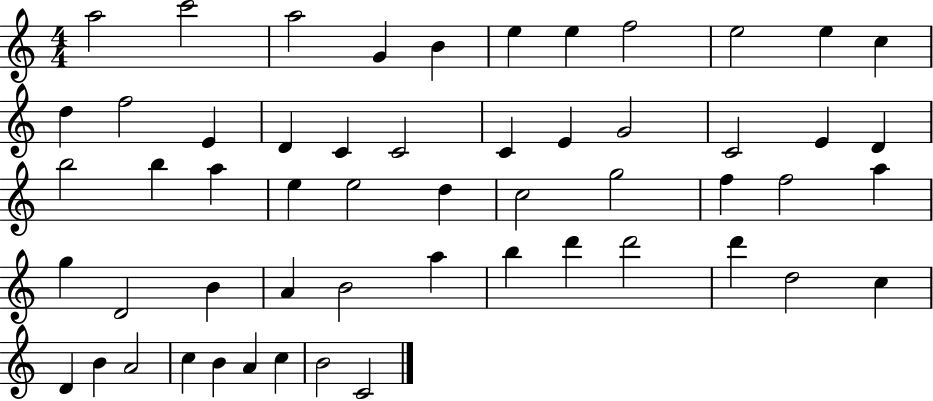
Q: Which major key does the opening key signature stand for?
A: C major